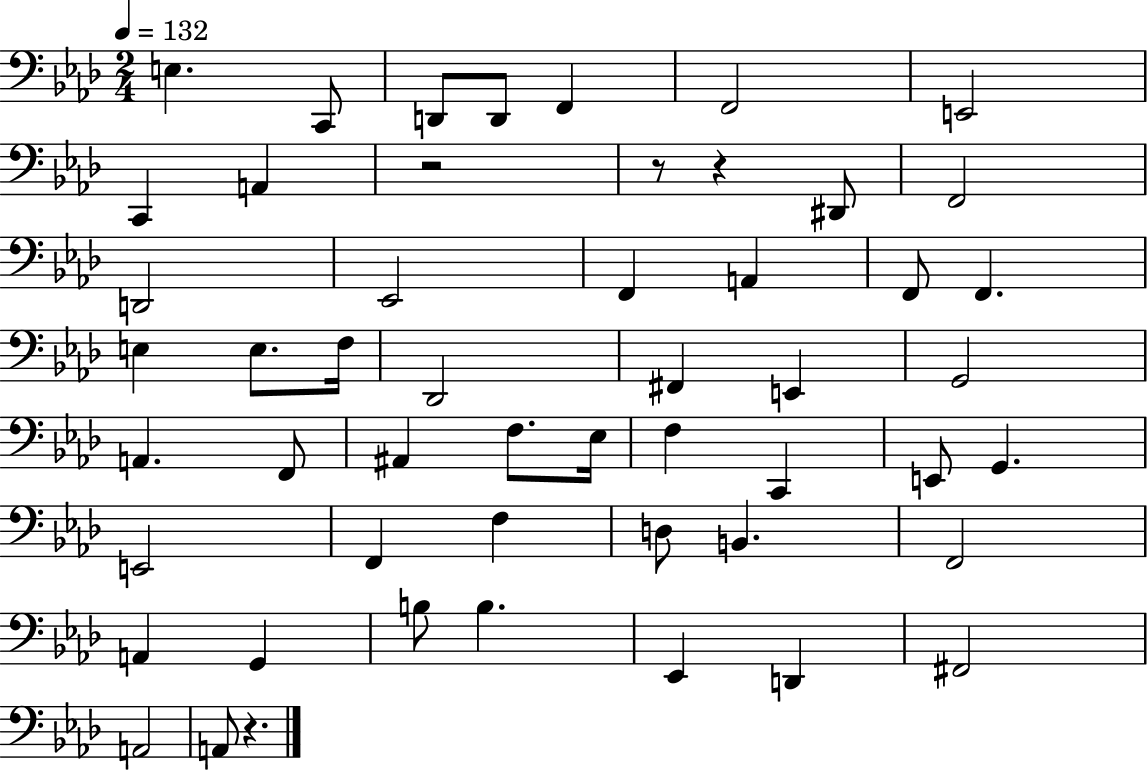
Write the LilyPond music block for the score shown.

{
  \clef bass
  \numericTimeSignature
  \time 2/4
  \key aes \major
  \tempo 4 = 132
  e4. c,8 | d,8 d,8 f,4 | f,2 | e,2 | \break c,4 a,4 | r2 | r8 r4 dis,8 | f,2 | \break d,2 | ees,2 | f,4 a,4 | f,8 f,4. | \break e4 e8. f16 | des,2 | fis,4 e,4 | g,2 | \break a,4. f,8 | ais,4 f8. ees16 | f4 c,4 | e,8 g,4. | \break e,2 | f,4 f4 | d8 b,4. | f,2 | \break a,4 g,4 | b8 b4. | ees,4 d,4 | fis,2 | \break a,2 | a,8 r4. | \bar "|."
}